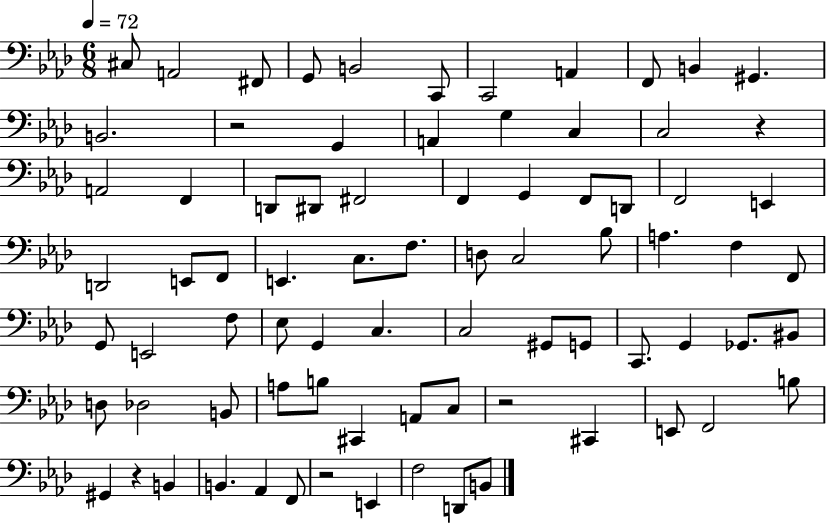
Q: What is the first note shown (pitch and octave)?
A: C#3